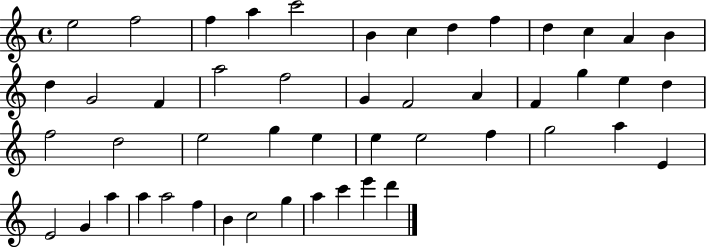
{
  \clef treble
  \time 4/4
  \defaultTimeSignature
  \key c \major
  e''2 f''2 | f''4 a''4 c'''2 | b'4 c''4 d''4 f''4 | d''4 c''4 a'4 b'4 | \break d''4 g'2 f'4 | a''2 f''2 | g'4 f'2 a'4 | f'4 g''4 e''4 d''4 | \break f''2 d''2 | e''2 g''4 e''4 | e''4 e''2 f''4 | g''2 a''4 e'4 | \break e'2 g'4 a''4 | a''4 a''2 f''4 | b'4 c''2 g''4 | a''4 c'''4 e'''4 d'''4 | \break \bar "|."
}